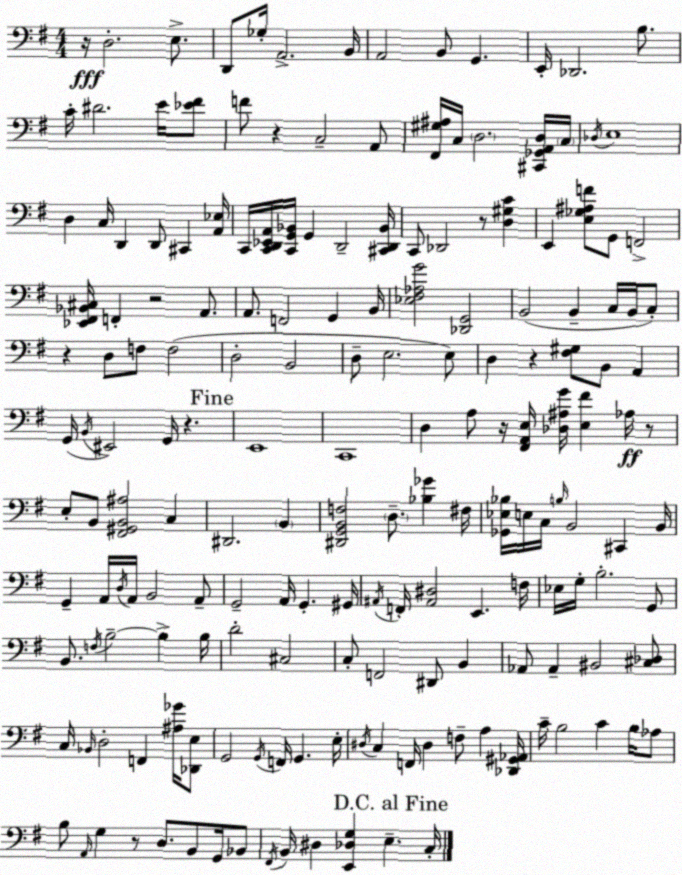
X:1
T:
M:4/4
L:1/8
K:G clef=bass
!fff!z/2 .D,6 !accent!E,3/2 | D,, ._G,/2 !accent!A,,6 B,,/2 | A,,4 B,, G,,3 | .E,,/2 _D,,6 B,3/2 |
.C/2 ^D6 E/2 [_EF] | =F z2 !tenuto!C,4 A,, | [F,,^G,^A,]/2 C,/2 D,6 [^C,,_G,,=A,,D,]/2 =C,/2 | {/_D,/2} E,8 |
D,2 C,/2 D,,2 D,, ^C,,2 [A,,_E,]/2 | C,,/2 [C,,D,,_E,,A,,]/2 [C,,G,,_B,,]/2 G,,2 !tenuto!D,,4 [^C,,D,,_B,,]/2 | C,, _D,,4 z [=D,^G,C]2 | E,,2 [E,_G,^A,=F] =G,, !accent!=F,,4 |
[_E,,F,,_B,,^C,]/2 .=F,,2 z4 A,,3/2 | A,,3/2 =F,,4 G,,2 B,,/2 | [_E,F,_A,G]4 [_D,,G,,]4 | (B,,4 !tenuto!B,,2 C,/2 B,,/2 .C,) |
z2 D, =F, (=F,4 | .D,4 B,,4 | !tenuto!D, E,6 E,) | D,2 z2 [F,^G,] B,, A,,2 |
(G,,/2 {/B,,/2} ^E,,4) G,,/2 z3 "^Fine"| E,,8 | C,,8 | D,2 A, z/2 [F,,A,,E,]/2 [_D,^A,G]/2 [E,F]2 !ff!_A,/2 z |
.E, B,, [F,,^G,,B,,^A,]4 C,2 | ^D,,6 B,,2 | [^D,,G,,B,,=F,]4 !tenuto!=D,3/2 [_B,_G]2 ^F,/2 | [_G,,_E,_B,]/2 =E,/2 C,/2 {=B,/2} =B,,4 ^C,,2 =B,,/2 |
!tenuto!G,,2 A,,/2 {/D,/2} A,,/2 B,,4 !tenuto!A,, | !tenuto!G,,4 A,,/2 .G,,3 ^G,,/2 | {/^A,,/2} .=F,,/2 [^A,,^D,]4 E,,3 =F,/2 | _E,/2 .G,/2 .B,6 G,, |
B,,3/2 {/=F,/2} !tenuto!B,4- !accent!B,2 B,/2 | .D4 ^C,4 | .C, =F,,4 ^D,, B,,2 | _A,, !tenuto!_A,,2 ^B,,4 [^C,_D,] |
C,/2 {_B,,/2} .D,4 =F,,2 [^A,_G]/2 [_D,,E,] | G,,4 {/G,,/2} =F,,/2 G,,3 .E,/2 | {/^D,/2} C,2 =F,,/2 ^D,2 !tenuto!=F, A,2 [_D,,^G,,_A,,]/2 | !tenuto!C/2 B,4 C2 B,/2 _A, |
B, {A,,/2} G,2 z D,3/2 B,, G,,/2 _B,, | {/F,,/2} B,,/2 ^D,2 [E,,_D,G,]2 !tenuto!E,3 .C,/2 "^D.C. al Fine"|]